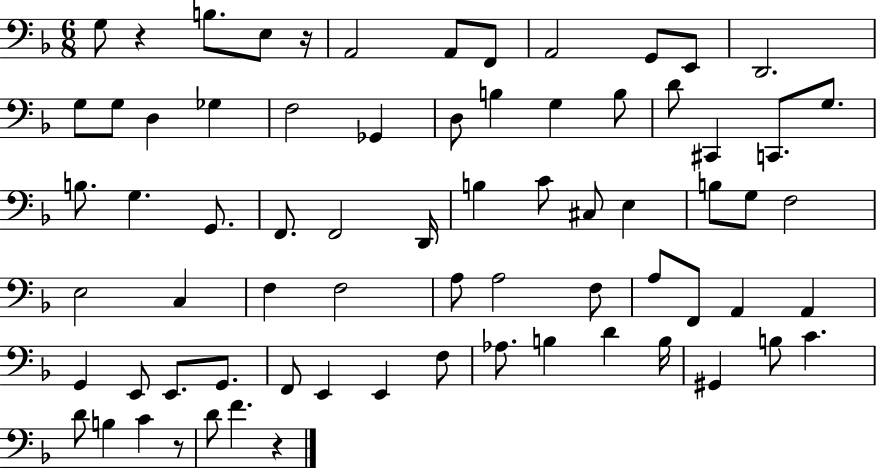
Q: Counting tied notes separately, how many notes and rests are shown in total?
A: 72